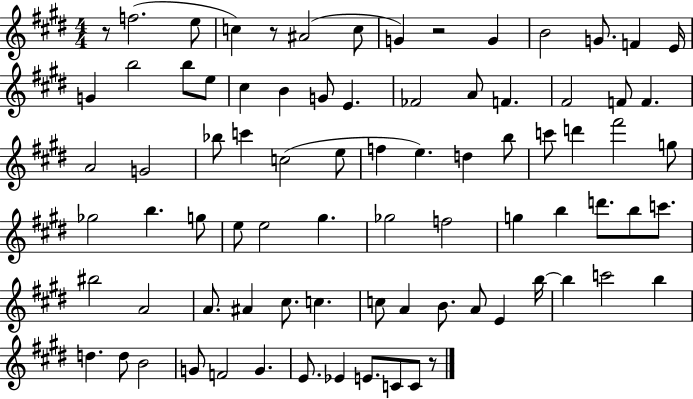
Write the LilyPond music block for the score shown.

{
  \clef treble
  \numericTimeSignature
  \time 4/4
  \key e \major
  r8 f''2.( e''8 | c''4) r8 ais'2( c''8 | g'4) r2 g'4 | b'2 g'8. f'4 e'16 | \break g'4 b''2 b''8 e''8 | cis''4 b'4 g'8 e'4. | fes'2 a'8 f'4. | fis'2 f'8 f'4. | \break a'2 g'2 | bes''8 c'''4 c''2( e''8 | f''4 e''4.) d''4 b''8 | c'''8 d'''4 fis'''2 g''8 | \break ges''2 b''4. g''8 | e''8 e''2 gis''4. | ges''2 f''2 | g''4 b''4 d'''8. b''8 c'''8. | \break bis''2 a'2 | a'8. ais'4 cis''8. c''4. | c''8 a'4 b'8. a'8 e'4 b''16~ | b''4 c'''2 b''4 | \break d''4. d''8 b'2 | g'8 f'2 g'4. | e'8. ees'4 e'8. c'8 c'8 r8 | \bar "|."
}